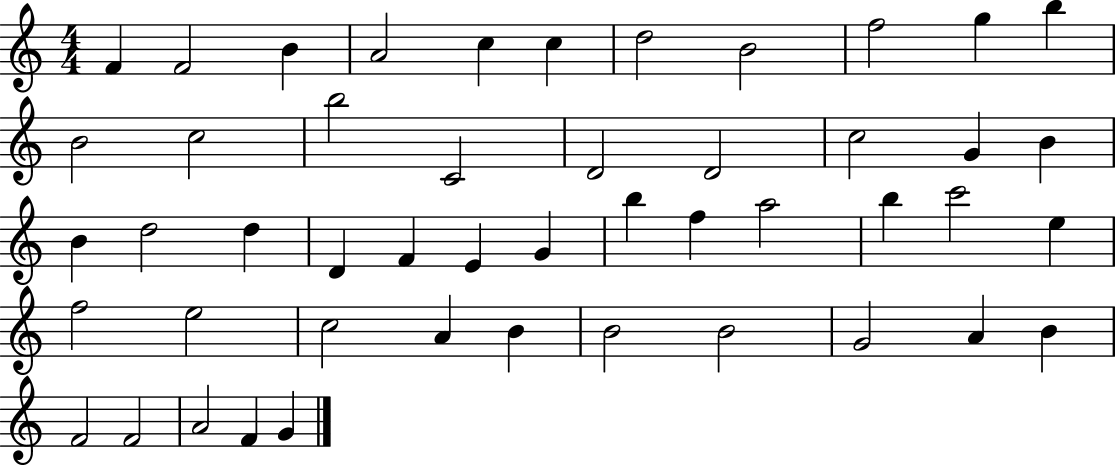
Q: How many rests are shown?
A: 0